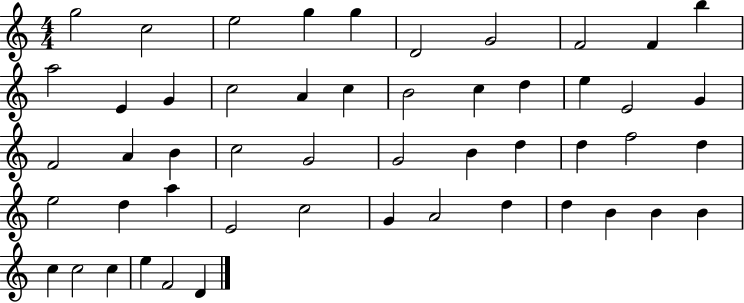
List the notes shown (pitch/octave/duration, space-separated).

G5/h C5/h E5/h G5/q G5/q D4/h G4/h F4/h F4/q B5/q A5/h E4/q G4/q C5/h A4/q C5/q B4/h C5/q D5/q E5/q E4/h G4/q F4/h A4/q B4/q C5/h G4/h G4/h B4/q D5/q D5/q F5/h D5/q E5/h D5/q A5/q E4/h C5/h G4/q A4/h D5/q D5/q B4/q B4/q B4/q C5/q C5/h C5/q E5/q F4/h D4/q